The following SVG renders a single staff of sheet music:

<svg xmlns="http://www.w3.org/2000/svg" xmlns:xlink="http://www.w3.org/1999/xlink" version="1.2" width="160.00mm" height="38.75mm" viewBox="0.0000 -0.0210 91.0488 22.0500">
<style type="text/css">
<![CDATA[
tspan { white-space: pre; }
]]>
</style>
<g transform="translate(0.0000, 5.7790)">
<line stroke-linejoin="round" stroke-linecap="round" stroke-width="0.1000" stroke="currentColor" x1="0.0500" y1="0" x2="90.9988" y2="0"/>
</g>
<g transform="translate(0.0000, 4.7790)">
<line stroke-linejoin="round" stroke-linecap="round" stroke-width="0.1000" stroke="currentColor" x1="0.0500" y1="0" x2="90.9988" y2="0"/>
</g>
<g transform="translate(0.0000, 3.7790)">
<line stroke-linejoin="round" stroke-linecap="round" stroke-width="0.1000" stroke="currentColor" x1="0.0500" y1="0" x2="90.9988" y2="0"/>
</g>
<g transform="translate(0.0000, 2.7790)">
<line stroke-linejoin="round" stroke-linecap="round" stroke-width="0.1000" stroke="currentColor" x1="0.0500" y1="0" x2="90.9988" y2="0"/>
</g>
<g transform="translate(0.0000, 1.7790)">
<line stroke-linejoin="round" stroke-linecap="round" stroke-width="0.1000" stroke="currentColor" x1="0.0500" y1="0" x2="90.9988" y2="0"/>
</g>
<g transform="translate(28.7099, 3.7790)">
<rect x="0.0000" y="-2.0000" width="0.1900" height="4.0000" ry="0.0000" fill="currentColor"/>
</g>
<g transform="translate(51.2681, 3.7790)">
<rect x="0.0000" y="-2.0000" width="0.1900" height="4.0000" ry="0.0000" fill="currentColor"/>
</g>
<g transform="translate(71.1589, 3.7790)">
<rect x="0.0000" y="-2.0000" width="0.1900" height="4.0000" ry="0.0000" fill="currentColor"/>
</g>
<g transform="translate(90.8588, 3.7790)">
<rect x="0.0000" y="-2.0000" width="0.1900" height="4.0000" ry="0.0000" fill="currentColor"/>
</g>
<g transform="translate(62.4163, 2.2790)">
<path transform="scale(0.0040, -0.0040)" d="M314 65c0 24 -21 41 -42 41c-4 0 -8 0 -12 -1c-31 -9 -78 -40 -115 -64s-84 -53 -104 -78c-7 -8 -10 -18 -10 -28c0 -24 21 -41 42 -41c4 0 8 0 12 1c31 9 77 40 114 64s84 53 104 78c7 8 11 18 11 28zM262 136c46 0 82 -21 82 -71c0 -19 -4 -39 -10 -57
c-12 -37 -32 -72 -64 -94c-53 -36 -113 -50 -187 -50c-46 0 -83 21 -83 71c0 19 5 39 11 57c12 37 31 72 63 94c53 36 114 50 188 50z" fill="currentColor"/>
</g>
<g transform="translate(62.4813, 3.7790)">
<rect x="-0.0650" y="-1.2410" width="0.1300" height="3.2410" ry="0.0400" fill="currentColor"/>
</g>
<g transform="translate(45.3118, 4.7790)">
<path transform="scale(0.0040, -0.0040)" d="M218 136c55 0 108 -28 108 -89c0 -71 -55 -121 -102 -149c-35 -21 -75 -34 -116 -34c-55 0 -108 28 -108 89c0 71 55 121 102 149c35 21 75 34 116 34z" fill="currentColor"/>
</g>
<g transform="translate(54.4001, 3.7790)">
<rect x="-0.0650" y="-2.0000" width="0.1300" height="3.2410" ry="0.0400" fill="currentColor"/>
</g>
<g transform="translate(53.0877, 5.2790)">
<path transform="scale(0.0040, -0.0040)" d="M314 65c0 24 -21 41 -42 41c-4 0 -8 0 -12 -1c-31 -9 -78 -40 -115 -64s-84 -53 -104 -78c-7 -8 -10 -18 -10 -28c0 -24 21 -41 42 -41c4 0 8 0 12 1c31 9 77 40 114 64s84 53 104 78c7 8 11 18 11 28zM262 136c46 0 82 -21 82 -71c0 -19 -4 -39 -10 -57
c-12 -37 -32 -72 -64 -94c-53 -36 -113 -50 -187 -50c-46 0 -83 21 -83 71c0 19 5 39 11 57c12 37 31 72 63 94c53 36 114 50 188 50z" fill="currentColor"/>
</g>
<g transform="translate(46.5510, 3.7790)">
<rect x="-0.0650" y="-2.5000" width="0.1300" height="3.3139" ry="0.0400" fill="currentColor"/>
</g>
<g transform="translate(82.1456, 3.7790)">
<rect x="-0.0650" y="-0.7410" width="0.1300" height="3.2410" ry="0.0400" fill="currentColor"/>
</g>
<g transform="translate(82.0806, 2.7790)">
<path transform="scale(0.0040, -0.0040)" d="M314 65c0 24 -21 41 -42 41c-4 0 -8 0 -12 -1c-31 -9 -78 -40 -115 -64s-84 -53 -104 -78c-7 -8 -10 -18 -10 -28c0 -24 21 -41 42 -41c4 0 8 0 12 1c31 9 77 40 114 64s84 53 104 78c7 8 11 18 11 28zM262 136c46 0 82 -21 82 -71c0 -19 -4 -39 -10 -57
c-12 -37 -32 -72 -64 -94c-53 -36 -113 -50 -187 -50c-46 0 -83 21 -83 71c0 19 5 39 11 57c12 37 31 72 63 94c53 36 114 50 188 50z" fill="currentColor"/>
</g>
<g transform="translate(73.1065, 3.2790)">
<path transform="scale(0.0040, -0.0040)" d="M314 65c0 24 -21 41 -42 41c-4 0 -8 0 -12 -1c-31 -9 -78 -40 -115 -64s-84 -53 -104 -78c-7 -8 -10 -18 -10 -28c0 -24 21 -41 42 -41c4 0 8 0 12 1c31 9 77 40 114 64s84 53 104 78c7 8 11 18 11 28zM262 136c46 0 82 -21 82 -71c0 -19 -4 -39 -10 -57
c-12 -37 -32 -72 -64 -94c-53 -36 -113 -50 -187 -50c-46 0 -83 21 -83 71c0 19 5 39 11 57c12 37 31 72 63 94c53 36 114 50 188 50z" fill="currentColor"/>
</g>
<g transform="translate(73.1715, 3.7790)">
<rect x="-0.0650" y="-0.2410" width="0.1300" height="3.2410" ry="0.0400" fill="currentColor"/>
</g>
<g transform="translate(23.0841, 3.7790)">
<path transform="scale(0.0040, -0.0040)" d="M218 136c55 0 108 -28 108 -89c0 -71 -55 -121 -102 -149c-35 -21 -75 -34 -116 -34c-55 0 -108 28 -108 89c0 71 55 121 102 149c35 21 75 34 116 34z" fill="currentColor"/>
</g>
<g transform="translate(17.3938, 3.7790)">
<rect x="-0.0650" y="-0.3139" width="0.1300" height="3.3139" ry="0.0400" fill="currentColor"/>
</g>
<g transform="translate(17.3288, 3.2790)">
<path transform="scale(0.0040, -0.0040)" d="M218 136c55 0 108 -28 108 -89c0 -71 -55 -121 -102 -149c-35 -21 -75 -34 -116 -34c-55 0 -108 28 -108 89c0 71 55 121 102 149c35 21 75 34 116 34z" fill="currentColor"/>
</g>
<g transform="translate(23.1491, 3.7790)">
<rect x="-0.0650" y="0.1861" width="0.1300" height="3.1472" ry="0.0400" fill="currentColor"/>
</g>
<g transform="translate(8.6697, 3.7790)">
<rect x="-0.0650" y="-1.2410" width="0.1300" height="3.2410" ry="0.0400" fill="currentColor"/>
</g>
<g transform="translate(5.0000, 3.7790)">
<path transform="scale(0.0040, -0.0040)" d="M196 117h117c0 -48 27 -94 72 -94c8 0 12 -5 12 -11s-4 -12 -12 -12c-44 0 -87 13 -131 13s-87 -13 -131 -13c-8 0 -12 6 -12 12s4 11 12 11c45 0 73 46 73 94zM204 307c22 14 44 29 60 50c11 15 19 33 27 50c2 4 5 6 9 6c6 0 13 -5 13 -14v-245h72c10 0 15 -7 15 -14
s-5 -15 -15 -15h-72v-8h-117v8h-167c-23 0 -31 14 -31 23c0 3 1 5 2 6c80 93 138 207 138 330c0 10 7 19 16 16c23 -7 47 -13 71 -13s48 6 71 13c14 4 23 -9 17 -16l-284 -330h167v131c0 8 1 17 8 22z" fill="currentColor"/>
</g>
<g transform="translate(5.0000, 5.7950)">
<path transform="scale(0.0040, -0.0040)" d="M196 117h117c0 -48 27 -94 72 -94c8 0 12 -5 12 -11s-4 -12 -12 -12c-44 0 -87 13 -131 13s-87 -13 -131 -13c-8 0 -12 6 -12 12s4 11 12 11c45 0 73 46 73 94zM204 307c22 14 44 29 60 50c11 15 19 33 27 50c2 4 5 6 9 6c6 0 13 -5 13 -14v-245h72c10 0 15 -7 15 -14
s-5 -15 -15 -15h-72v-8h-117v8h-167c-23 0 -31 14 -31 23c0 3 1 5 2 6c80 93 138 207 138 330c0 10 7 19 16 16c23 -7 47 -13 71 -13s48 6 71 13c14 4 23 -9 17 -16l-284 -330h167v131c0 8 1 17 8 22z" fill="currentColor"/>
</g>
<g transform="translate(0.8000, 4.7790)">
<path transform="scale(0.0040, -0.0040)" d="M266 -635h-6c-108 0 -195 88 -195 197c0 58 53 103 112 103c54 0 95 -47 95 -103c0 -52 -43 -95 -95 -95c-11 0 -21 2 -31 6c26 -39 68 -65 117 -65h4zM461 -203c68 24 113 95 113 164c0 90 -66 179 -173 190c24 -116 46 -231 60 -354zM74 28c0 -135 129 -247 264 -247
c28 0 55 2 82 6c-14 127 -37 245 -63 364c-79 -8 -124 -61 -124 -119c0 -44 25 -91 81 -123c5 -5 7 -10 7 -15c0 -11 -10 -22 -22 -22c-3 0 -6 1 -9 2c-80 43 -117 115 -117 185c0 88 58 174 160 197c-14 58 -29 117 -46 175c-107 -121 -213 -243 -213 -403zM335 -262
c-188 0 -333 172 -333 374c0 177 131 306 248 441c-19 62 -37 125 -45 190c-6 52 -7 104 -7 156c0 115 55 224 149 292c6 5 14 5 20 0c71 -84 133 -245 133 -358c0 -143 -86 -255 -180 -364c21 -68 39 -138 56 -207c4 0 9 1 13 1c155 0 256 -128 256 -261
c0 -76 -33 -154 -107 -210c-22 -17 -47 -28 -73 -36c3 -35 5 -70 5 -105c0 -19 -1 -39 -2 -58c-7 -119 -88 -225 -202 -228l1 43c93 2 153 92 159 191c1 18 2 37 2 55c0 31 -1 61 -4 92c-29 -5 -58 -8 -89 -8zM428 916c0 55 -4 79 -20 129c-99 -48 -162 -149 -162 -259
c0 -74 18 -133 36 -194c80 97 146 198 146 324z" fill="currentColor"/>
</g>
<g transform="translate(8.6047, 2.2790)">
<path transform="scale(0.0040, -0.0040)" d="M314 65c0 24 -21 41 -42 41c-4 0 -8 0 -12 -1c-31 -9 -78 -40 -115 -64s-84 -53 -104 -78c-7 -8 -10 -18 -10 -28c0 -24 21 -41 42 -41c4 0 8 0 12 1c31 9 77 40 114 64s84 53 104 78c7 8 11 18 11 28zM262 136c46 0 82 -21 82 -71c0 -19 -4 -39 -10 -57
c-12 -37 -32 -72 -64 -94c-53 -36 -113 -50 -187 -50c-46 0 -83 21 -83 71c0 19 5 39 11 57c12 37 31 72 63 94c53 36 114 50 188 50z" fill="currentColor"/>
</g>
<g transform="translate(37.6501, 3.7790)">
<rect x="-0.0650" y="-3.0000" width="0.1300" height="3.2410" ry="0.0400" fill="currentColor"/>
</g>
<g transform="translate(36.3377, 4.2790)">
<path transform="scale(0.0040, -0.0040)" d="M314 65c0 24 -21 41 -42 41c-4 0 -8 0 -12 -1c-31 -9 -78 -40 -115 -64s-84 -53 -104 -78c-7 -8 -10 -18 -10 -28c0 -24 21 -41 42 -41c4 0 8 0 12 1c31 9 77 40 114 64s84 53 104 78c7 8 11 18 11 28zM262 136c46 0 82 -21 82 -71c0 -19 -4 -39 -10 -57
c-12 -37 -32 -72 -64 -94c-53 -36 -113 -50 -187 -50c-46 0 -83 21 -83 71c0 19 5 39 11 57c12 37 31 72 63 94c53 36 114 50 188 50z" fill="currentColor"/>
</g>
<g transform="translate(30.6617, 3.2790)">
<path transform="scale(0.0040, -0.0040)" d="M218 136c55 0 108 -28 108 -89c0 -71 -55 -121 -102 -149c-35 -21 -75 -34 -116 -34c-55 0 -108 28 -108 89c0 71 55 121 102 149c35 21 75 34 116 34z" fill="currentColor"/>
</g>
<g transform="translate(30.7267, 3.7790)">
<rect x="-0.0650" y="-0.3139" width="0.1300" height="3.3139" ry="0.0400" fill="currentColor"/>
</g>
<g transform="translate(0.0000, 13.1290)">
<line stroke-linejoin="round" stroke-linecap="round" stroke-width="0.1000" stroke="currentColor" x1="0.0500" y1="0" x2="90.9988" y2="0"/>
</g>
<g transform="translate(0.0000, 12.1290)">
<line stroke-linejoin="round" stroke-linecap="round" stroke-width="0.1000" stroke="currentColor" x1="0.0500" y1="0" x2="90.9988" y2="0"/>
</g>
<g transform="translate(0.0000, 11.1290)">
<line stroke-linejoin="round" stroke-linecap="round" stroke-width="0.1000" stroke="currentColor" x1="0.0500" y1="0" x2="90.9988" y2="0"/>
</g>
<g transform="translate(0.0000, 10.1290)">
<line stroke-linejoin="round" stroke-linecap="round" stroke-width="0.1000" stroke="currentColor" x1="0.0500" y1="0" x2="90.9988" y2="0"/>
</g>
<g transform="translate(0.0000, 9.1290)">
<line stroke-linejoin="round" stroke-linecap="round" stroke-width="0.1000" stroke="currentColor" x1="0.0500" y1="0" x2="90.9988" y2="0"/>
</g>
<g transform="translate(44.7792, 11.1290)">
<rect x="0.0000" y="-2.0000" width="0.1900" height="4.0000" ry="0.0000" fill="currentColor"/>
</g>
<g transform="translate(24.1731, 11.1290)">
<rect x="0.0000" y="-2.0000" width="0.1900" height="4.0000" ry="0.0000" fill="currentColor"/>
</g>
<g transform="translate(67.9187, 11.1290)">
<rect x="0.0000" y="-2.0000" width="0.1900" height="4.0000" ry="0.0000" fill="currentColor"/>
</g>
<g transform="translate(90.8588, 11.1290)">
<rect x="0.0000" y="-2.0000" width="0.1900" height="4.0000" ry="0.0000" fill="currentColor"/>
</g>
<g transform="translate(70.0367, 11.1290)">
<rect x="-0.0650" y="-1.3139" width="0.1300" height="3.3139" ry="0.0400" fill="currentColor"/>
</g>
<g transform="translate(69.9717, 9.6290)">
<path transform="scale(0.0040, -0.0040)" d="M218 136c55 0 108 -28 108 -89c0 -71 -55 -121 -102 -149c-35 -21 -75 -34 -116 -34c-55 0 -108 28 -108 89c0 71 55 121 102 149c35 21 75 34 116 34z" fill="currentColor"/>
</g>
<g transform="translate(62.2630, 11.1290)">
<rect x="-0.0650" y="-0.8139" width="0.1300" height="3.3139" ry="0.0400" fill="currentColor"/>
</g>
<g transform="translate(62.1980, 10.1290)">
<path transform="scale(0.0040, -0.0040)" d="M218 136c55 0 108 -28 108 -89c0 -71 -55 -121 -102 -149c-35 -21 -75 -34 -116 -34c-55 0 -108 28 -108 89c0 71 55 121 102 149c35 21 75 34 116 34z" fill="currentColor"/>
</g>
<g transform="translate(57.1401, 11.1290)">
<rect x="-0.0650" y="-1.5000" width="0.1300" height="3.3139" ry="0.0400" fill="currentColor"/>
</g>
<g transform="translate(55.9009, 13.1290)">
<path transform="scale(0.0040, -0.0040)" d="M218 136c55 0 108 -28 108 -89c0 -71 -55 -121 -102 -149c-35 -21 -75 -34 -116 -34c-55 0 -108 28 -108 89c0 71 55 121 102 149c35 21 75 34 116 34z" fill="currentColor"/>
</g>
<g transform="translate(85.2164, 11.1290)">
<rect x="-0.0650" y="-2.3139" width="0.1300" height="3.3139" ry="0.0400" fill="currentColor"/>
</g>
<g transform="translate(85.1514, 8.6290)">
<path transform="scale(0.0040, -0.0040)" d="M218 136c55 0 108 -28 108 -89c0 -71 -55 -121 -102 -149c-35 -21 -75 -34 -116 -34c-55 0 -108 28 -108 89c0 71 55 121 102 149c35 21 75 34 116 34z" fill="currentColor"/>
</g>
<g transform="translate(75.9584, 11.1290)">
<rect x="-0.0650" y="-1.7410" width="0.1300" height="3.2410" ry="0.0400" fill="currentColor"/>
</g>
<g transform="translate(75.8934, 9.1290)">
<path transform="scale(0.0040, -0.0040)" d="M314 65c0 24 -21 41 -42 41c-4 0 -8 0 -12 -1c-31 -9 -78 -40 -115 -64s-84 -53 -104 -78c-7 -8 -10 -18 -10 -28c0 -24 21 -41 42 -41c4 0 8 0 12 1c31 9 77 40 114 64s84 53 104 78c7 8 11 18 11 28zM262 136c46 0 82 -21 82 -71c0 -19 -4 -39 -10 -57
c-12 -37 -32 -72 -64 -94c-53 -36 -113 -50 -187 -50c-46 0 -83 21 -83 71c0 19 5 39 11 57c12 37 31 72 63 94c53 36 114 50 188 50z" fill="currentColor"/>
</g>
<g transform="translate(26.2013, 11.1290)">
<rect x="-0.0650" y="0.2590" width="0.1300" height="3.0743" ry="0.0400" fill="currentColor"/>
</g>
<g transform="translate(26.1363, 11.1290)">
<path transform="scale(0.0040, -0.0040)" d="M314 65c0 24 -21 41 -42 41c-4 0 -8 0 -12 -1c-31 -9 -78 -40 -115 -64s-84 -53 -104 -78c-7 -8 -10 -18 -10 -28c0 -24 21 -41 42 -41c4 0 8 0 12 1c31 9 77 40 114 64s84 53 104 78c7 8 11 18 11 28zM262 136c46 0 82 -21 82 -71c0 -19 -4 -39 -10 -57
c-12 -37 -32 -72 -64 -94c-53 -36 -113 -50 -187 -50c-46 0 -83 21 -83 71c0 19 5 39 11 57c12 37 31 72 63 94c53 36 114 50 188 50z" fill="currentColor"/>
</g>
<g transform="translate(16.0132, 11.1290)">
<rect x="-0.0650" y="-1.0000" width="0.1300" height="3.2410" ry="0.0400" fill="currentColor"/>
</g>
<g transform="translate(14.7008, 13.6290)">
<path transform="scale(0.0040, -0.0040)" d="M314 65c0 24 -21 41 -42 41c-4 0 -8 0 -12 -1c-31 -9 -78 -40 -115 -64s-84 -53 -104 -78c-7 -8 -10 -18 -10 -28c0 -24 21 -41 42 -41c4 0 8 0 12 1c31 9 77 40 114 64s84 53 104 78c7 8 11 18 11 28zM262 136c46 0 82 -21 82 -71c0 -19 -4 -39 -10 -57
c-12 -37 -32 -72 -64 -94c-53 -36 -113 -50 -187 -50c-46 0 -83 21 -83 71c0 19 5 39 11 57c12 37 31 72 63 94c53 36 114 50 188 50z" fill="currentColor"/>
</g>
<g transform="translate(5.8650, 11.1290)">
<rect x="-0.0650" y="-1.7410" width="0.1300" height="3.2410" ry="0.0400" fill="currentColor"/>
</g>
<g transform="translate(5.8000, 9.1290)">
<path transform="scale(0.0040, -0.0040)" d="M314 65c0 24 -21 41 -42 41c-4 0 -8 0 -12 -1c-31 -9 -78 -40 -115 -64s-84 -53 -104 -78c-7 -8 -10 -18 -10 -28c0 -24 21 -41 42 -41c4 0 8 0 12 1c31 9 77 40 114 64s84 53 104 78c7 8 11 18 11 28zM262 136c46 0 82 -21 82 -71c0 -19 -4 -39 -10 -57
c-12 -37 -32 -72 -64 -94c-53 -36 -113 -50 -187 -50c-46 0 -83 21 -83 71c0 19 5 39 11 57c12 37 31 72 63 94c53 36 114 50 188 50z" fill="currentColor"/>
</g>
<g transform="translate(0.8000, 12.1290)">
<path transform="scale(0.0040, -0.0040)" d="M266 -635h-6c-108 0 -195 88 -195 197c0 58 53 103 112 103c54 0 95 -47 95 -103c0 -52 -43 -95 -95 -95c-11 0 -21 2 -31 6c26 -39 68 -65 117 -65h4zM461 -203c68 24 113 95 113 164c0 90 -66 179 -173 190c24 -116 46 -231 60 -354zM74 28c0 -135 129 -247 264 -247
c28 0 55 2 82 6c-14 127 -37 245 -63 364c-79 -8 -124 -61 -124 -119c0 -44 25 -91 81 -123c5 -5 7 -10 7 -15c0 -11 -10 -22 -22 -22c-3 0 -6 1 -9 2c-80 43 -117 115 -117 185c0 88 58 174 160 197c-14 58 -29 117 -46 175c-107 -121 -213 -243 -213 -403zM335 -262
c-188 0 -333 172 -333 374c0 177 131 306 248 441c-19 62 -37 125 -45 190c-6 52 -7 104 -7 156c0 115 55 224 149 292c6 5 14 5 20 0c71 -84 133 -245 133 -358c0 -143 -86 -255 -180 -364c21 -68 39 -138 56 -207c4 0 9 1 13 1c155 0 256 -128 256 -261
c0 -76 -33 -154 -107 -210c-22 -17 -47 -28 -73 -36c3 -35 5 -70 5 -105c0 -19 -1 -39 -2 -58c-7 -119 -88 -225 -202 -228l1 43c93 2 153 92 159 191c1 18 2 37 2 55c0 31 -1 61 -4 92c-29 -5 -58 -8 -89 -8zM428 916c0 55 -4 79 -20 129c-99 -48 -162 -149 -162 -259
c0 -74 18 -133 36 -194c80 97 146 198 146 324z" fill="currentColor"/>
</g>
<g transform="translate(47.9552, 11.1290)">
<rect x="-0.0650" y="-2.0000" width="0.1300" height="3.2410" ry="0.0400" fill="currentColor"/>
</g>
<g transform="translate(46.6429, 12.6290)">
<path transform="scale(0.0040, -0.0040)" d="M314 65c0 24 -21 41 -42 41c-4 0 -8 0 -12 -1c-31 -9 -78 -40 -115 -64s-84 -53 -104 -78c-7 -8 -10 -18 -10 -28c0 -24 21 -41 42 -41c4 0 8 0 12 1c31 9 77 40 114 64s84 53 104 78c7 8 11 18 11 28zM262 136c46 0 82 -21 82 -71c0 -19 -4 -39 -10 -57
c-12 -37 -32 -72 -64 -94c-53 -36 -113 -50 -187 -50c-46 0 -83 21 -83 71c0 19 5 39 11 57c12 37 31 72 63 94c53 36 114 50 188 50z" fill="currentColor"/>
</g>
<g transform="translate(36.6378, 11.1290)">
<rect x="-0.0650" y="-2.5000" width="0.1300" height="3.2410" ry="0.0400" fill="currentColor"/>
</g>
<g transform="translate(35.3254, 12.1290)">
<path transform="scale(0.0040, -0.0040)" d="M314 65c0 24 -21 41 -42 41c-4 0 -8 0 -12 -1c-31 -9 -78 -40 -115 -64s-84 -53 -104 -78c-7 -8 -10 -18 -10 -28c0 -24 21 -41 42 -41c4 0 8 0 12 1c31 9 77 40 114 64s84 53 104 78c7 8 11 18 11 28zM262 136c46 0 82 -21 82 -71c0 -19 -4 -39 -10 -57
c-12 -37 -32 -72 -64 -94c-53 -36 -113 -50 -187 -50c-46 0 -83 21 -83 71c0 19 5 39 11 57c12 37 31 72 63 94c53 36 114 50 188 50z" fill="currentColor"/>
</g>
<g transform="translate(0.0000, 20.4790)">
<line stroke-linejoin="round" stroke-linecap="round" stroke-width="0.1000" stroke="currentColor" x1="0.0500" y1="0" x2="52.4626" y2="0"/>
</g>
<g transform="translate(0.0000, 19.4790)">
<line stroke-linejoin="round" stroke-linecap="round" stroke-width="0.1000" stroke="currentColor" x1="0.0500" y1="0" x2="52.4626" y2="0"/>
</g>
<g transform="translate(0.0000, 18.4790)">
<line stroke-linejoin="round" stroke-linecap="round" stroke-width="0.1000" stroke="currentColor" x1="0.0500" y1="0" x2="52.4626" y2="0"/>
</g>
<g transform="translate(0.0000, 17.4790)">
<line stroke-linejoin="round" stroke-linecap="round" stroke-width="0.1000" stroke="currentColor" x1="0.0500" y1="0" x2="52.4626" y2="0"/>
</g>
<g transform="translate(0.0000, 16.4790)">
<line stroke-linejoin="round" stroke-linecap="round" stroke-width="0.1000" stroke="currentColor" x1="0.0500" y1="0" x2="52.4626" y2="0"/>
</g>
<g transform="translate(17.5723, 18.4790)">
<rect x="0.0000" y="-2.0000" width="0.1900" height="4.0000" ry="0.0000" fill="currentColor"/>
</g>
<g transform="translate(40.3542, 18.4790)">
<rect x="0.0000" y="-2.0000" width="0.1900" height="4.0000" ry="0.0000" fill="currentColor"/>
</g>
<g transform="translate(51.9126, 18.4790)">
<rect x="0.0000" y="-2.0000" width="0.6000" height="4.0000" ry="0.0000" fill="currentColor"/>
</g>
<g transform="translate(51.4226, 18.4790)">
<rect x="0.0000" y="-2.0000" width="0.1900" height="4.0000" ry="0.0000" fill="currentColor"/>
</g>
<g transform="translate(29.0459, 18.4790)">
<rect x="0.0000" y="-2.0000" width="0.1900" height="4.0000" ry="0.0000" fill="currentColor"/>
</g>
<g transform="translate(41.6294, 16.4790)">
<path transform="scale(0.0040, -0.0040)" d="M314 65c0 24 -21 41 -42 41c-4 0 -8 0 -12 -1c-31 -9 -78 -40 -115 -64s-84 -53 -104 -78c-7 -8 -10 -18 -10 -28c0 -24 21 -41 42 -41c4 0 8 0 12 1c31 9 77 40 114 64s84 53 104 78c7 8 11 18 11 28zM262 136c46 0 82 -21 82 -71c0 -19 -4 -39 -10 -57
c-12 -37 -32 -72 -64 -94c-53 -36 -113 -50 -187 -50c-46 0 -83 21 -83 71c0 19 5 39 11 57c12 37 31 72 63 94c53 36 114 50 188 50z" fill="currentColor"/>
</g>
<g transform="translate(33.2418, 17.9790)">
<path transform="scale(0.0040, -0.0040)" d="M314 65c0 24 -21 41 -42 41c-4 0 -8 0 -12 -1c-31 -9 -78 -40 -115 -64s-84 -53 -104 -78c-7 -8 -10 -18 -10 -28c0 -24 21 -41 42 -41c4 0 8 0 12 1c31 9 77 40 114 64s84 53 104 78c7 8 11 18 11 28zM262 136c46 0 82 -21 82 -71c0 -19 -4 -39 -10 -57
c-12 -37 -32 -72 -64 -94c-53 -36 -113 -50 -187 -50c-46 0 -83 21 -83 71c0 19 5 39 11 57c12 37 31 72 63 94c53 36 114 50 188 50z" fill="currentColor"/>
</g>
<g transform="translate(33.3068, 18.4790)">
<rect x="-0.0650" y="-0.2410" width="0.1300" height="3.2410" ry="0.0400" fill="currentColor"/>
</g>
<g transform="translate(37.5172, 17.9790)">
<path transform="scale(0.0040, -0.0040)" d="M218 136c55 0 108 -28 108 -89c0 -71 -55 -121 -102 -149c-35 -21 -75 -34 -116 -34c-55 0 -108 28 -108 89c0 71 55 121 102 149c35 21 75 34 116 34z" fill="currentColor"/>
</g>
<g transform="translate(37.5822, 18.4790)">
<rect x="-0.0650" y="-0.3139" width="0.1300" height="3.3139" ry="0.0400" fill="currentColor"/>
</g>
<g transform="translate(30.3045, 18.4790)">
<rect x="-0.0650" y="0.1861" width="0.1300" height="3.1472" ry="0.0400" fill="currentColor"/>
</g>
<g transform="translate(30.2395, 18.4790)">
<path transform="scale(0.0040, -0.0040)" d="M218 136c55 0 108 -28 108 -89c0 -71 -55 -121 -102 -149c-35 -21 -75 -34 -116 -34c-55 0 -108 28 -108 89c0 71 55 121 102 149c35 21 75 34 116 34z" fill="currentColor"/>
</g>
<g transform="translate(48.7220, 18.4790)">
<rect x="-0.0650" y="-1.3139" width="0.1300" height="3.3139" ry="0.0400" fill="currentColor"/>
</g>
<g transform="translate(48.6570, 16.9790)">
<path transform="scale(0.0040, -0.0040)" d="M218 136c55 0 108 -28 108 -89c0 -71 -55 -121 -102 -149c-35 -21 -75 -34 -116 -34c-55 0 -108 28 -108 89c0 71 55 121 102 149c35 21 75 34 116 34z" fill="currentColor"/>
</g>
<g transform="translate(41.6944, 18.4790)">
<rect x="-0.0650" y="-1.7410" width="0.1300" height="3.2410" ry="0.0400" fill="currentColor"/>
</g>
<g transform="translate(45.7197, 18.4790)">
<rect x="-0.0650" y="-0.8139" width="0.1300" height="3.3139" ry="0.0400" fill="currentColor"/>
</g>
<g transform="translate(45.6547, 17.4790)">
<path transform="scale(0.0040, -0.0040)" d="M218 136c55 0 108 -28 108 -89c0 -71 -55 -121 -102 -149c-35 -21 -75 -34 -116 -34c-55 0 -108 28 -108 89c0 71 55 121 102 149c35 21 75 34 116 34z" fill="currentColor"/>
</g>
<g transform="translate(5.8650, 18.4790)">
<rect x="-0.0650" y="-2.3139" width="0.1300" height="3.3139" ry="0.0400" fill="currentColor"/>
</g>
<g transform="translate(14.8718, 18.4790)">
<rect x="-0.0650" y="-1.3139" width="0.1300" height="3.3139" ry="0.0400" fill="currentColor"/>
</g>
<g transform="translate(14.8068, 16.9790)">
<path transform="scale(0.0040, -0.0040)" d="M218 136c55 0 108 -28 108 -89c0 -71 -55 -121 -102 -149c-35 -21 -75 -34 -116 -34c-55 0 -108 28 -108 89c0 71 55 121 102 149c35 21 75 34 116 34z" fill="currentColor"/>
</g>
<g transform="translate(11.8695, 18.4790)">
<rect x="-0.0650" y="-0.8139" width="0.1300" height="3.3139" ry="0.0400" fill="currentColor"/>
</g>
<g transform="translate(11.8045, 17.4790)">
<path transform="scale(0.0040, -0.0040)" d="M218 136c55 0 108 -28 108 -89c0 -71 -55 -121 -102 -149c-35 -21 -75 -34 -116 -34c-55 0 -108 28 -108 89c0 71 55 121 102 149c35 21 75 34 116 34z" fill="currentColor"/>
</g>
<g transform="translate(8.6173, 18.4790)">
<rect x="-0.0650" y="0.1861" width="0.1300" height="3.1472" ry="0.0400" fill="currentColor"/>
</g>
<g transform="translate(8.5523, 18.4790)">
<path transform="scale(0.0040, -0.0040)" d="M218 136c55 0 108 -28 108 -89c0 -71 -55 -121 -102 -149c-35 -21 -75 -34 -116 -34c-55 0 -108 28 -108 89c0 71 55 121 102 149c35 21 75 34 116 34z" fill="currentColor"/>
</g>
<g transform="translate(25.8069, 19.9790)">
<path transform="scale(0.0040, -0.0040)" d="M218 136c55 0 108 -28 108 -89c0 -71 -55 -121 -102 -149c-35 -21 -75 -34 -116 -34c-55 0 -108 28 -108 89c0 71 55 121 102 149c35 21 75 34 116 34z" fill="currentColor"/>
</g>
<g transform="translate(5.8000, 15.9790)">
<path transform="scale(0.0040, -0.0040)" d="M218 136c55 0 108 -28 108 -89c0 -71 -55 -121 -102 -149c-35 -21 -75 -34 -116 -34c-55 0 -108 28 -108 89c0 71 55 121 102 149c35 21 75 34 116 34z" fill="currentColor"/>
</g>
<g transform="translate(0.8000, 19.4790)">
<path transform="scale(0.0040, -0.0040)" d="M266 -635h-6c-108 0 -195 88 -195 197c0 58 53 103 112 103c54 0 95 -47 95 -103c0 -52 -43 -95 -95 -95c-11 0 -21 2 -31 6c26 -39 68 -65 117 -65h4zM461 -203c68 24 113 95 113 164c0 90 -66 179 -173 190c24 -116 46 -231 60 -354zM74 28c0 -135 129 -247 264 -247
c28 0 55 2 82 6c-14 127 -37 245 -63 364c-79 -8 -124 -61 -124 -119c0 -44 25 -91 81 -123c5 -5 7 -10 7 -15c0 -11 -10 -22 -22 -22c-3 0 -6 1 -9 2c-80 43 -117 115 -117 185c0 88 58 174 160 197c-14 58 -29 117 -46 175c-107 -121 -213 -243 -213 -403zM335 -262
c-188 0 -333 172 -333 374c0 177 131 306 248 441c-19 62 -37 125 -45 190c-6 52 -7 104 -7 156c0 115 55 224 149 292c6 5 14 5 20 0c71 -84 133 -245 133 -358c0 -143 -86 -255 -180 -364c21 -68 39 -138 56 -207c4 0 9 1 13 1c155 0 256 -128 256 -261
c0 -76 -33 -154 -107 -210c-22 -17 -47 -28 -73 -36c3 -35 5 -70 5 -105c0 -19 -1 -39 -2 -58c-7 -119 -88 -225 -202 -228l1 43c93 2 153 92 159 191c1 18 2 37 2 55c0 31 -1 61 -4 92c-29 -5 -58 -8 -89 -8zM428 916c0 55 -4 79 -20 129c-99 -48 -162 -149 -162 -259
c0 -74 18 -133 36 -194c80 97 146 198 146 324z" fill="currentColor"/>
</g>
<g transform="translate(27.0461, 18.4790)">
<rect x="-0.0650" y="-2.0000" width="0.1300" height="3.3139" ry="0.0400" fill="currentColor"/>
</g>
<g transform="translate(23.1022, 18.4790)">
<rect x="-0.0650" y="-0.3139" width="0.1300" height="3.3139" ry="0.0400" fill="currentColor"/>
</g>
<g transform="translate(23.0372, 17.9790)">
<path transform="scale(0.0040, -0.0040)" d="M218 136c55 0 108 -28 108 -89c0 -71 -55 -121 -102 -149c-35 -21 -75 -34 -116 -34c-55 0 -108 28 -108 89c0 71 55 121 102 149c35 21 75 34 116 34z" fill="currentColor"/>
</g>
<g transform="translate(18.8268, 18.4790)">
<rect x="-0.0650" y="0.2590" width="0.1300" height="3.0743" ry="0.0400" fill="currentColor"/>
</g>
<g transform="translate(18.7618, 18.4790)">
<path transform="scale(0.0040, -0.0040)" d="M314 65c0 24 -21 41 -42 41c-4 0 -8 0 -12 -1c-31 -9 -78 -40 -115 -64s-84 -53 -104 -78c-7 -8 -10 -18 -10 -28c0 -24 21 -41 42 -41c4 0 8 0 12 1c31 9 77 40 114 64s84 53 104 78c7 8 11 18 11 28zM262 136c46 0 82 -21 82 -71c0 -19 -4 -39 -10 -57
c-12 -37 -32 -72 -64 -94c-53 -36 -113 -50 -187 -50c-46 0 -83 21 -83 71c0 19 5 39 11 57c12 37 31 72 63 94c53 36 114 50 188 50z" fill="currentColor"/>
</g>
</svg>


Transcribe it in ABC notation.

X:1
T:
M:4/4
L:1/8
K:C
e4 c2 B2 | c2 A4 G2 | F4 e4 | c4 d4 |
f4 D4 | B4 G4 | F4 E2 d2 | e2 f4 g2 |
g2 B2 d2 e2 | B4 c2 F2 | B2 c4 c2 | f4 d2 e2 |]